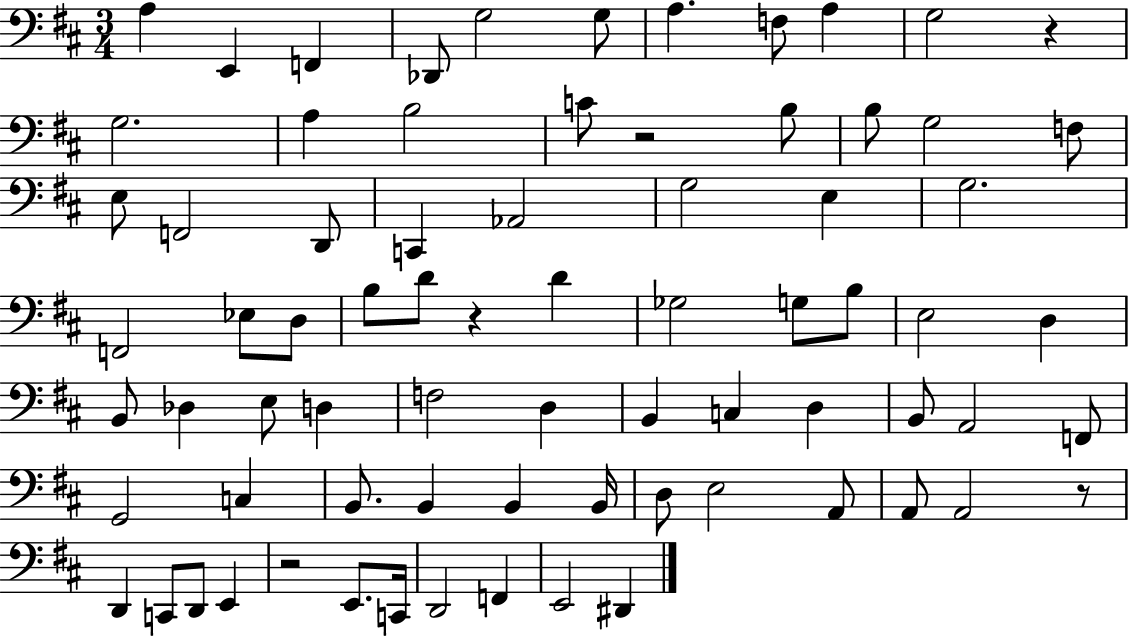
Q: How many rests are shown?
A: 5